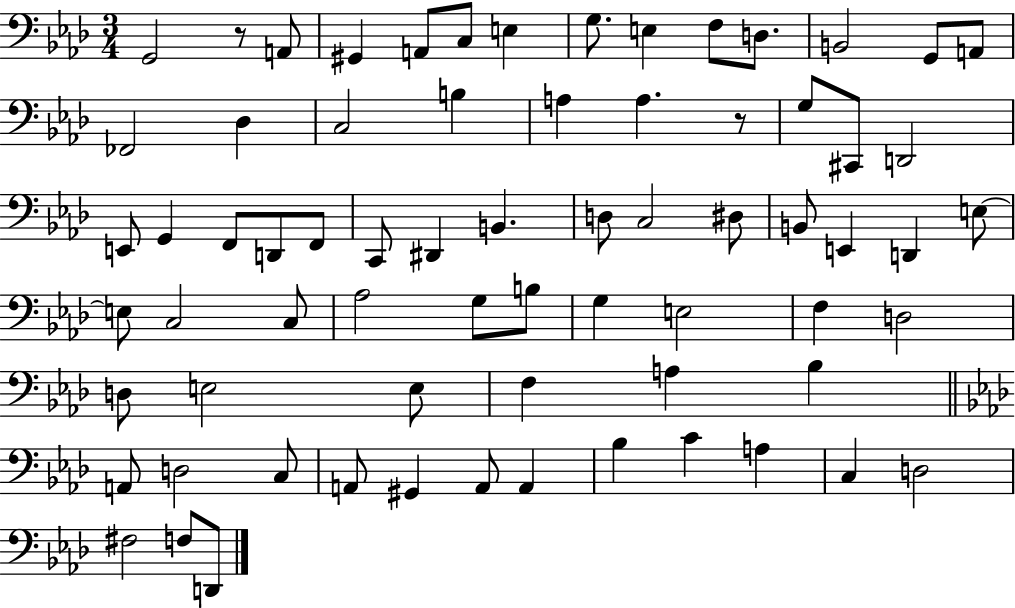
X:1
T:
M:3/4
L:1/8
K:Ab clef=bass
G,,4 z =A,, | ^G,,2 =A,, C, =E,2 | G,3/2 =E,2 F, =D,3/2 | =B,,4 G,, =A,, |
_F,,4 D,2 | C,4 =B,2 | =A,2 =A,3 z | G, ^C,, =D,,4 |
=E,, G,,2 F,, =D,, F,, | C,, ^D,,2 =B,,3 | =D, C,4 ^D, | =B,, =E,,2 =D,,2 =E,- |
=E, C,4 C, | A,4 G, =B, | G,2 =E,4 | F,2 =D,4 |
=D, =E,4 =E, | F,2 =A,2 B,2 ||
K:Fm clef=bass
=A,, =D,4 C, | =A,, ^G,,2 =A,, =A,,2 | B,2 C2 =A,2 | C,2 =D,4 |
^F,4 =F, =D,, |]